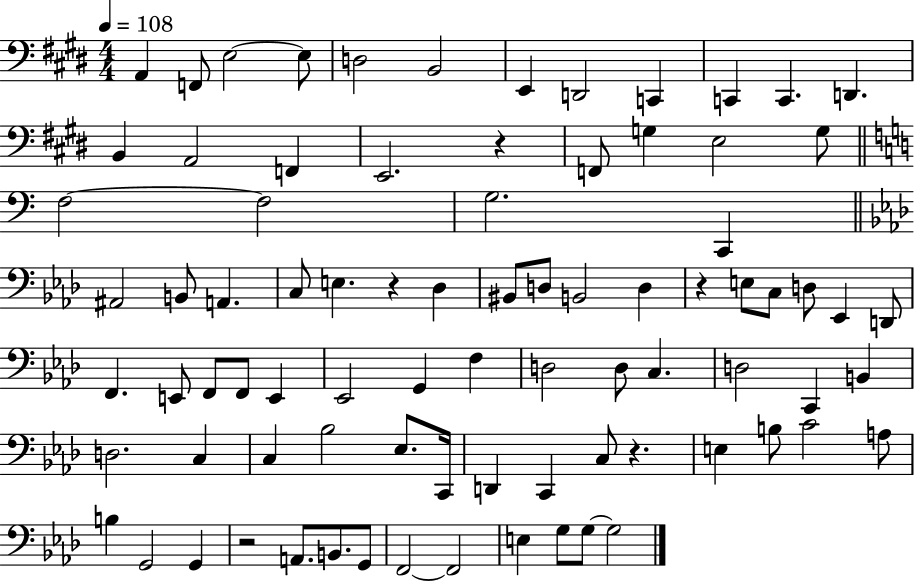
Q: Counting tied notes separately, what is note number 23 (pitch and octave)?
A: G3